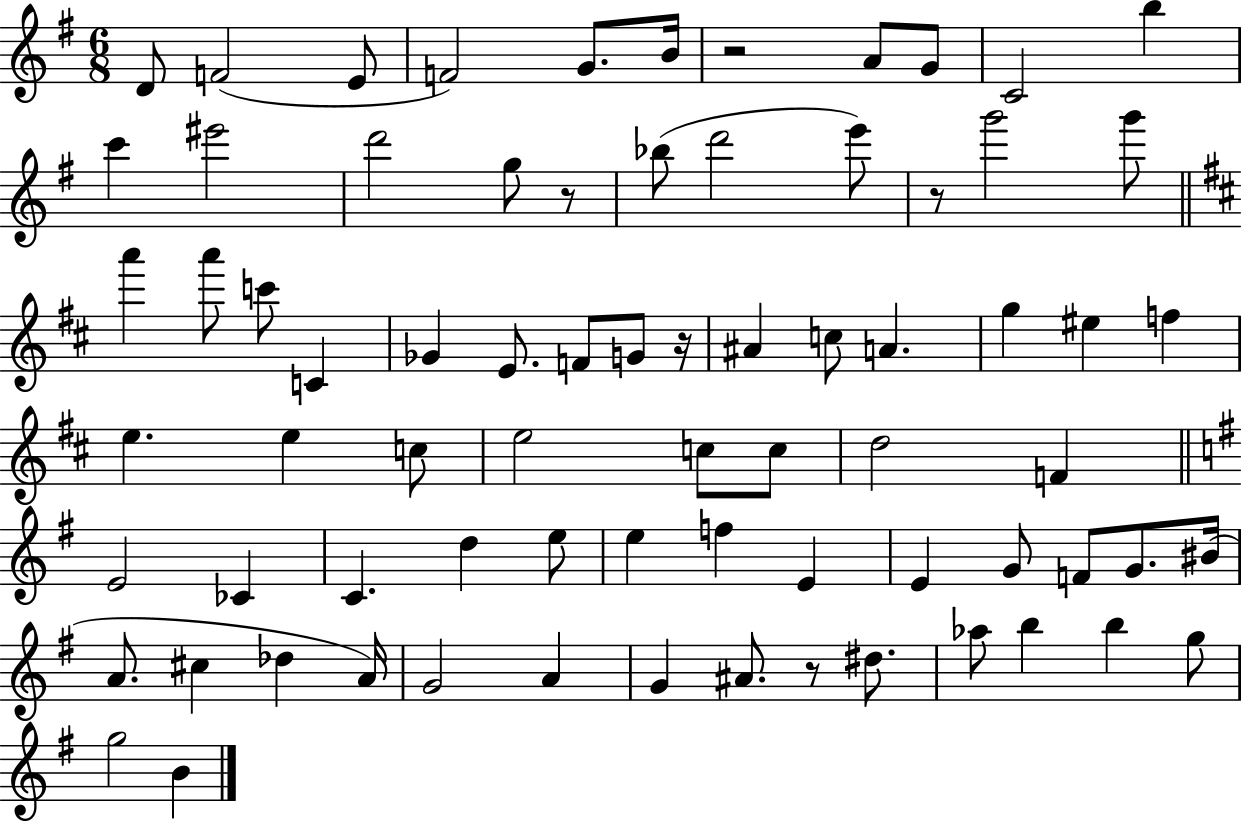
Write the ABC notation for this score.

X:1
T:
M:6/8
L:1/8
K:G
D (=F4 E | =F4) G3/2 B/2 | z4 A G | C4 b2 |
c'2 ^e'4 | d'4 g z | (_b d'4 e') | z g'4 g' ||
K:Bm
a'2 a' =c' =C2 | _G2 E3/2 =F =G z/2 | ^A2 =c =A3 | g2 ^e2 =f2 |
e3 e2 =c | e4 =c =c | d4 =F2 ||
K:G
E4 _C2 | C3 d2 e | e2 =f2 E2 | E2 G =F G3/2 (^B/2 |
A3/2 ^c2 _d2 A/2) | G4 A2 | G2 ^A3/2 z ^d3/2 | _a b2 b2 g |
g4 B2 |]